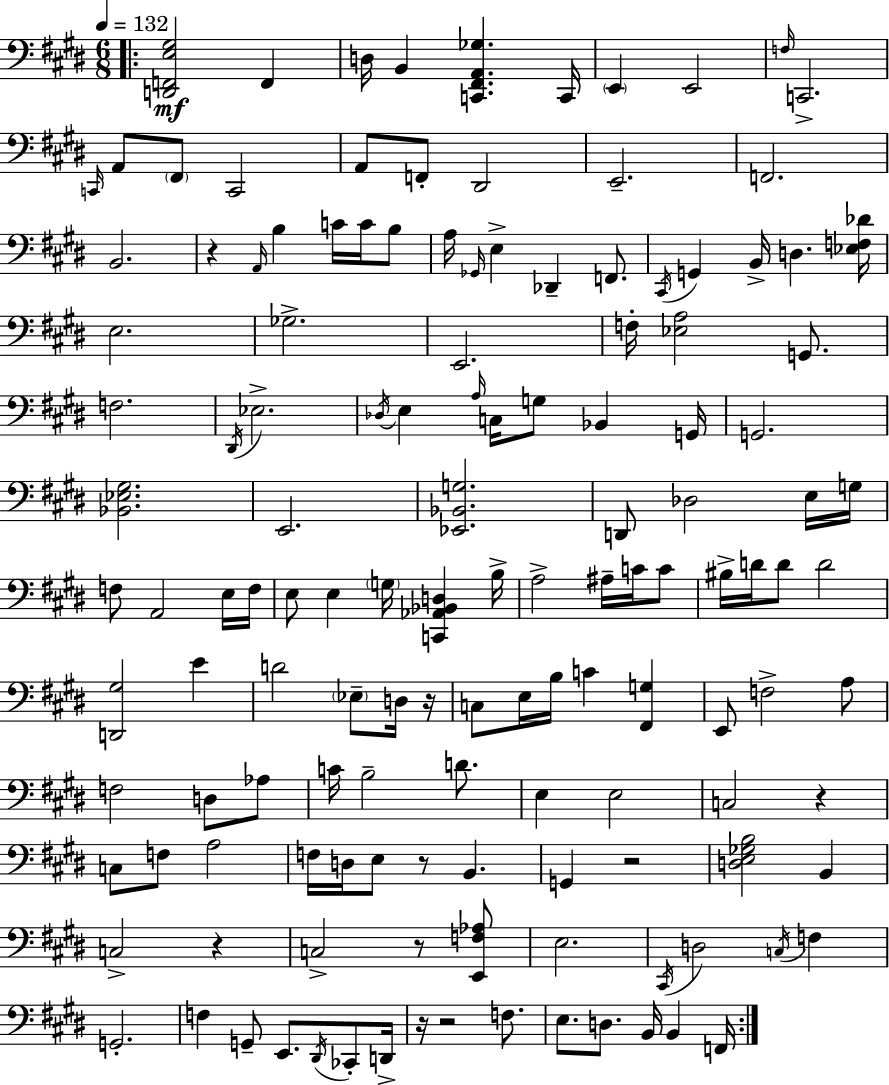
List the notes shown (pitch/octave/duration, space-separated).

[D2,F2,E3,G#3]/h F2/q D3/s B2/q [C2,F#2,A2,Gb3]/q. C2/s E2/q E2/h {F3/s} C2/h. {C2/s} A2/e F#2/e C2/h A2/e F2/e D#2/h E2/h. F2/h. B2/h. R/q {A2/s} B3/q C4/s C4/s B3/e A3/s {Gb2/s} E3/q Db2/q F2/e. {C#2/s} G2/q B2/s D3/q. [Eb3,F3,Db4]/s E3/h. Gb3/h. E2/h. F3/s [Eb3,A3]/h G2/e. F3/h. {D#2/s} Eb3/h. {Db3/s} E3/q {A3/s} C3/s G3/e Bb2/q G2/s G2/h. [Bb2,Eb3,G#3]/h. E2/h. [Eb2,Bb2,G3]/h. D2/e Db3/h E3/s G3/s F3/e A2/h E3/s F3/s E3/e E3/q G3/s [C2,Ab2,Bb2,D3]/q B3/s A3/h A#3/s C4/s C4/e B#3/s D4/s D4/e D4/h [D2,G#3]/h E4/q D4/h Eb3/e D3/s R/s C3/e E3/s B3/s C4/q [F#2,G3]/q E2/e F3/h A3/e F3/h D3/e Ab3/e C4/s B3/h D4/e. E3/q E3/h C3/h R/q C3/e F3/e A3/h F3/s D3/s E3/e R/e B2/q. G2/q R/h [D3,E3,Gb3,B3]/h B2/q C3/h R/q C3/h R/e [E2,F3,Ab3]/e E3/h. {C#2/s} D3/h {C3/s} F3/q G2/h. F3/q G2/e E2/e. {D#2/s} Cb2/e D2/s R/s R/h F3/e. E3/e. D3/e. B2/s B2/q F2/s